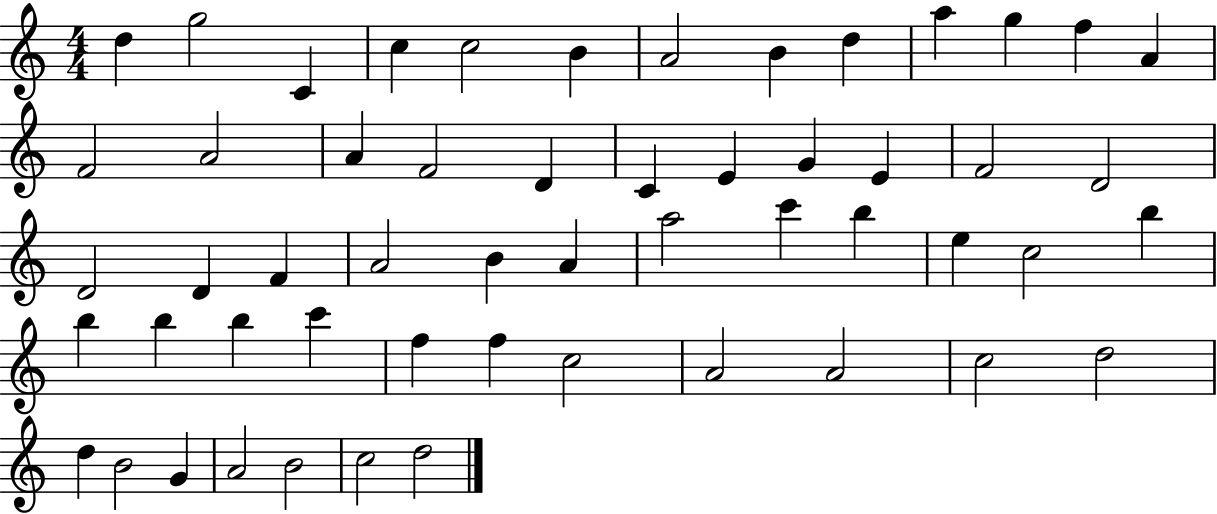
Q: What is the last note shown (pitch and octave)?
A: D5